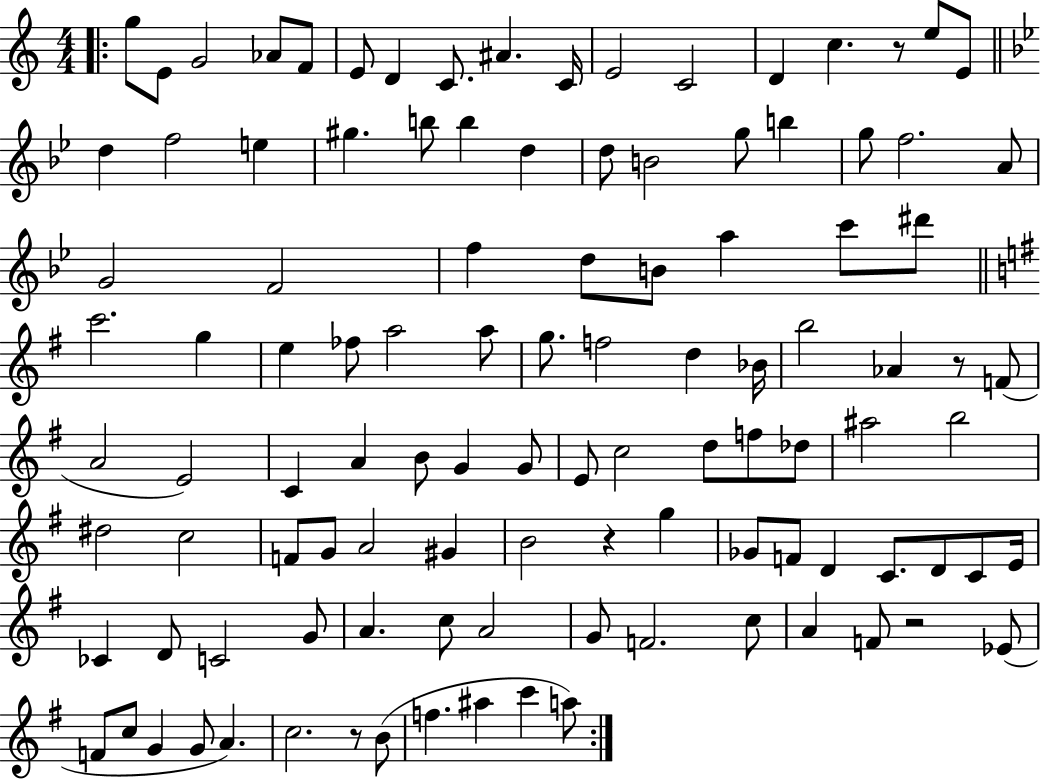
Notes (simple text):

G5/e E4/e G4/h Ab4/e F4/e E4/e D4/q C4/e. A#4/q. C4/s E4/h C4/h D4/q C5/q. R/e E5/e E4/e D5/q F5/h E5/q G#5/q. B5/e B5/q D5/q D5/e B4/h G5/e B5/q G5/e F5/h. A4/e G4/h F4/h F5/q D5/e B4/e A5/q C6/e D#6/e C6/h. G5/q E5/q Fb5/e A5/h A5/e G5/e. F5/h D5/q Bb4/s B5/h Ab4/q R/e F4/e A4/h E4/h C4/q A4/q B4/e G4/q G4/e E4/e C5/h D5/e F5/e Db5/e A#5/h B5/h D#5/h C5/h F4/e G4/e A4/h G#4/q B4/h R/q G5/q Gb4/e F4/e D4/q C4/e. D4/e C4/e E4/s Cb4/q D4/e C4/h G4/e A4/q. C5/e A4/h G4/e F4/h. C5/e A4/q F4/e R/h Eb4/e F4/e C5/e G4/q G4/e A4/q. C5/h. R/e B4/e F5/q. A#5/q C6/q A5/e